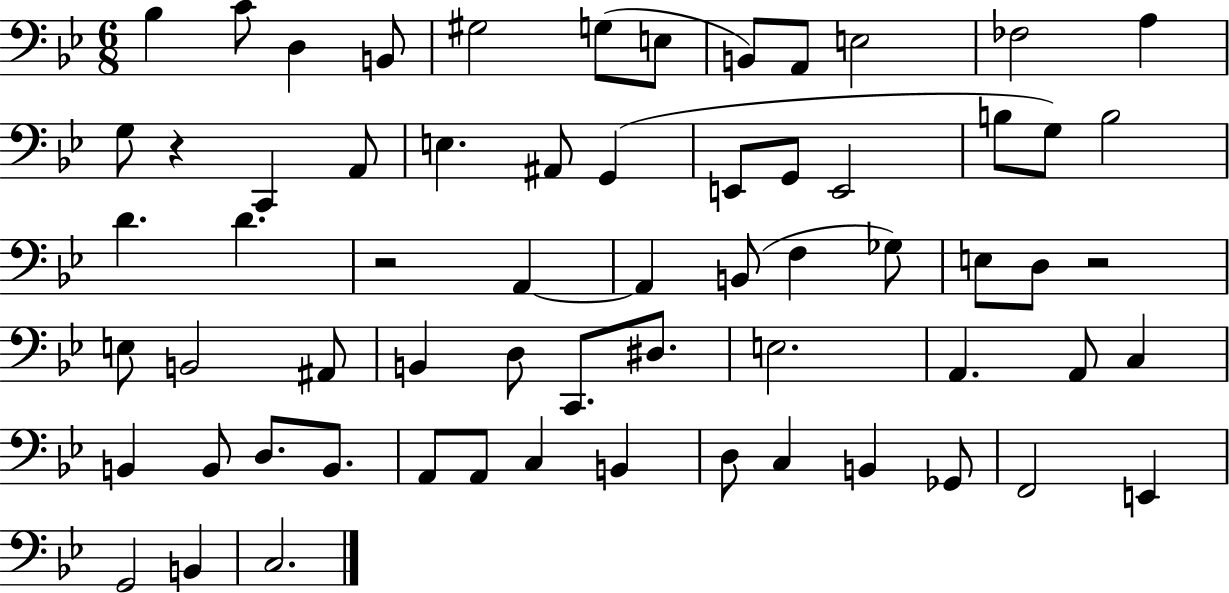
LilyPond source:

{
  \clef bass
  \numericTimeSignature
  \time 6/8
  \key bes \major
  bes4 c'8 d4 b,8 | gis2 g8( e8 | b,8) a,8 e2 | fes2 a4 | \break g8 r4 c,4 a,8 | e4. ais,8 g,4( | e,8 g,8 e,2 | b8 g8) b2 | \break d'4. d'4. | r2 a,4~ | a,4 b,8( f4 ges8) | e8 d8 r2 | \break e8 b,2 ais,8 | b,4 d8 c,8. dis8. | e2. | a,4. a,8 c4 | \break b,4 b,8 d8. b,8. | a,8 a,8 c4 b,4 | d8 c4 b,4 ges,8 | f,2 e,4 | \break g,2 b,4 | c2. | \bar "|."
}